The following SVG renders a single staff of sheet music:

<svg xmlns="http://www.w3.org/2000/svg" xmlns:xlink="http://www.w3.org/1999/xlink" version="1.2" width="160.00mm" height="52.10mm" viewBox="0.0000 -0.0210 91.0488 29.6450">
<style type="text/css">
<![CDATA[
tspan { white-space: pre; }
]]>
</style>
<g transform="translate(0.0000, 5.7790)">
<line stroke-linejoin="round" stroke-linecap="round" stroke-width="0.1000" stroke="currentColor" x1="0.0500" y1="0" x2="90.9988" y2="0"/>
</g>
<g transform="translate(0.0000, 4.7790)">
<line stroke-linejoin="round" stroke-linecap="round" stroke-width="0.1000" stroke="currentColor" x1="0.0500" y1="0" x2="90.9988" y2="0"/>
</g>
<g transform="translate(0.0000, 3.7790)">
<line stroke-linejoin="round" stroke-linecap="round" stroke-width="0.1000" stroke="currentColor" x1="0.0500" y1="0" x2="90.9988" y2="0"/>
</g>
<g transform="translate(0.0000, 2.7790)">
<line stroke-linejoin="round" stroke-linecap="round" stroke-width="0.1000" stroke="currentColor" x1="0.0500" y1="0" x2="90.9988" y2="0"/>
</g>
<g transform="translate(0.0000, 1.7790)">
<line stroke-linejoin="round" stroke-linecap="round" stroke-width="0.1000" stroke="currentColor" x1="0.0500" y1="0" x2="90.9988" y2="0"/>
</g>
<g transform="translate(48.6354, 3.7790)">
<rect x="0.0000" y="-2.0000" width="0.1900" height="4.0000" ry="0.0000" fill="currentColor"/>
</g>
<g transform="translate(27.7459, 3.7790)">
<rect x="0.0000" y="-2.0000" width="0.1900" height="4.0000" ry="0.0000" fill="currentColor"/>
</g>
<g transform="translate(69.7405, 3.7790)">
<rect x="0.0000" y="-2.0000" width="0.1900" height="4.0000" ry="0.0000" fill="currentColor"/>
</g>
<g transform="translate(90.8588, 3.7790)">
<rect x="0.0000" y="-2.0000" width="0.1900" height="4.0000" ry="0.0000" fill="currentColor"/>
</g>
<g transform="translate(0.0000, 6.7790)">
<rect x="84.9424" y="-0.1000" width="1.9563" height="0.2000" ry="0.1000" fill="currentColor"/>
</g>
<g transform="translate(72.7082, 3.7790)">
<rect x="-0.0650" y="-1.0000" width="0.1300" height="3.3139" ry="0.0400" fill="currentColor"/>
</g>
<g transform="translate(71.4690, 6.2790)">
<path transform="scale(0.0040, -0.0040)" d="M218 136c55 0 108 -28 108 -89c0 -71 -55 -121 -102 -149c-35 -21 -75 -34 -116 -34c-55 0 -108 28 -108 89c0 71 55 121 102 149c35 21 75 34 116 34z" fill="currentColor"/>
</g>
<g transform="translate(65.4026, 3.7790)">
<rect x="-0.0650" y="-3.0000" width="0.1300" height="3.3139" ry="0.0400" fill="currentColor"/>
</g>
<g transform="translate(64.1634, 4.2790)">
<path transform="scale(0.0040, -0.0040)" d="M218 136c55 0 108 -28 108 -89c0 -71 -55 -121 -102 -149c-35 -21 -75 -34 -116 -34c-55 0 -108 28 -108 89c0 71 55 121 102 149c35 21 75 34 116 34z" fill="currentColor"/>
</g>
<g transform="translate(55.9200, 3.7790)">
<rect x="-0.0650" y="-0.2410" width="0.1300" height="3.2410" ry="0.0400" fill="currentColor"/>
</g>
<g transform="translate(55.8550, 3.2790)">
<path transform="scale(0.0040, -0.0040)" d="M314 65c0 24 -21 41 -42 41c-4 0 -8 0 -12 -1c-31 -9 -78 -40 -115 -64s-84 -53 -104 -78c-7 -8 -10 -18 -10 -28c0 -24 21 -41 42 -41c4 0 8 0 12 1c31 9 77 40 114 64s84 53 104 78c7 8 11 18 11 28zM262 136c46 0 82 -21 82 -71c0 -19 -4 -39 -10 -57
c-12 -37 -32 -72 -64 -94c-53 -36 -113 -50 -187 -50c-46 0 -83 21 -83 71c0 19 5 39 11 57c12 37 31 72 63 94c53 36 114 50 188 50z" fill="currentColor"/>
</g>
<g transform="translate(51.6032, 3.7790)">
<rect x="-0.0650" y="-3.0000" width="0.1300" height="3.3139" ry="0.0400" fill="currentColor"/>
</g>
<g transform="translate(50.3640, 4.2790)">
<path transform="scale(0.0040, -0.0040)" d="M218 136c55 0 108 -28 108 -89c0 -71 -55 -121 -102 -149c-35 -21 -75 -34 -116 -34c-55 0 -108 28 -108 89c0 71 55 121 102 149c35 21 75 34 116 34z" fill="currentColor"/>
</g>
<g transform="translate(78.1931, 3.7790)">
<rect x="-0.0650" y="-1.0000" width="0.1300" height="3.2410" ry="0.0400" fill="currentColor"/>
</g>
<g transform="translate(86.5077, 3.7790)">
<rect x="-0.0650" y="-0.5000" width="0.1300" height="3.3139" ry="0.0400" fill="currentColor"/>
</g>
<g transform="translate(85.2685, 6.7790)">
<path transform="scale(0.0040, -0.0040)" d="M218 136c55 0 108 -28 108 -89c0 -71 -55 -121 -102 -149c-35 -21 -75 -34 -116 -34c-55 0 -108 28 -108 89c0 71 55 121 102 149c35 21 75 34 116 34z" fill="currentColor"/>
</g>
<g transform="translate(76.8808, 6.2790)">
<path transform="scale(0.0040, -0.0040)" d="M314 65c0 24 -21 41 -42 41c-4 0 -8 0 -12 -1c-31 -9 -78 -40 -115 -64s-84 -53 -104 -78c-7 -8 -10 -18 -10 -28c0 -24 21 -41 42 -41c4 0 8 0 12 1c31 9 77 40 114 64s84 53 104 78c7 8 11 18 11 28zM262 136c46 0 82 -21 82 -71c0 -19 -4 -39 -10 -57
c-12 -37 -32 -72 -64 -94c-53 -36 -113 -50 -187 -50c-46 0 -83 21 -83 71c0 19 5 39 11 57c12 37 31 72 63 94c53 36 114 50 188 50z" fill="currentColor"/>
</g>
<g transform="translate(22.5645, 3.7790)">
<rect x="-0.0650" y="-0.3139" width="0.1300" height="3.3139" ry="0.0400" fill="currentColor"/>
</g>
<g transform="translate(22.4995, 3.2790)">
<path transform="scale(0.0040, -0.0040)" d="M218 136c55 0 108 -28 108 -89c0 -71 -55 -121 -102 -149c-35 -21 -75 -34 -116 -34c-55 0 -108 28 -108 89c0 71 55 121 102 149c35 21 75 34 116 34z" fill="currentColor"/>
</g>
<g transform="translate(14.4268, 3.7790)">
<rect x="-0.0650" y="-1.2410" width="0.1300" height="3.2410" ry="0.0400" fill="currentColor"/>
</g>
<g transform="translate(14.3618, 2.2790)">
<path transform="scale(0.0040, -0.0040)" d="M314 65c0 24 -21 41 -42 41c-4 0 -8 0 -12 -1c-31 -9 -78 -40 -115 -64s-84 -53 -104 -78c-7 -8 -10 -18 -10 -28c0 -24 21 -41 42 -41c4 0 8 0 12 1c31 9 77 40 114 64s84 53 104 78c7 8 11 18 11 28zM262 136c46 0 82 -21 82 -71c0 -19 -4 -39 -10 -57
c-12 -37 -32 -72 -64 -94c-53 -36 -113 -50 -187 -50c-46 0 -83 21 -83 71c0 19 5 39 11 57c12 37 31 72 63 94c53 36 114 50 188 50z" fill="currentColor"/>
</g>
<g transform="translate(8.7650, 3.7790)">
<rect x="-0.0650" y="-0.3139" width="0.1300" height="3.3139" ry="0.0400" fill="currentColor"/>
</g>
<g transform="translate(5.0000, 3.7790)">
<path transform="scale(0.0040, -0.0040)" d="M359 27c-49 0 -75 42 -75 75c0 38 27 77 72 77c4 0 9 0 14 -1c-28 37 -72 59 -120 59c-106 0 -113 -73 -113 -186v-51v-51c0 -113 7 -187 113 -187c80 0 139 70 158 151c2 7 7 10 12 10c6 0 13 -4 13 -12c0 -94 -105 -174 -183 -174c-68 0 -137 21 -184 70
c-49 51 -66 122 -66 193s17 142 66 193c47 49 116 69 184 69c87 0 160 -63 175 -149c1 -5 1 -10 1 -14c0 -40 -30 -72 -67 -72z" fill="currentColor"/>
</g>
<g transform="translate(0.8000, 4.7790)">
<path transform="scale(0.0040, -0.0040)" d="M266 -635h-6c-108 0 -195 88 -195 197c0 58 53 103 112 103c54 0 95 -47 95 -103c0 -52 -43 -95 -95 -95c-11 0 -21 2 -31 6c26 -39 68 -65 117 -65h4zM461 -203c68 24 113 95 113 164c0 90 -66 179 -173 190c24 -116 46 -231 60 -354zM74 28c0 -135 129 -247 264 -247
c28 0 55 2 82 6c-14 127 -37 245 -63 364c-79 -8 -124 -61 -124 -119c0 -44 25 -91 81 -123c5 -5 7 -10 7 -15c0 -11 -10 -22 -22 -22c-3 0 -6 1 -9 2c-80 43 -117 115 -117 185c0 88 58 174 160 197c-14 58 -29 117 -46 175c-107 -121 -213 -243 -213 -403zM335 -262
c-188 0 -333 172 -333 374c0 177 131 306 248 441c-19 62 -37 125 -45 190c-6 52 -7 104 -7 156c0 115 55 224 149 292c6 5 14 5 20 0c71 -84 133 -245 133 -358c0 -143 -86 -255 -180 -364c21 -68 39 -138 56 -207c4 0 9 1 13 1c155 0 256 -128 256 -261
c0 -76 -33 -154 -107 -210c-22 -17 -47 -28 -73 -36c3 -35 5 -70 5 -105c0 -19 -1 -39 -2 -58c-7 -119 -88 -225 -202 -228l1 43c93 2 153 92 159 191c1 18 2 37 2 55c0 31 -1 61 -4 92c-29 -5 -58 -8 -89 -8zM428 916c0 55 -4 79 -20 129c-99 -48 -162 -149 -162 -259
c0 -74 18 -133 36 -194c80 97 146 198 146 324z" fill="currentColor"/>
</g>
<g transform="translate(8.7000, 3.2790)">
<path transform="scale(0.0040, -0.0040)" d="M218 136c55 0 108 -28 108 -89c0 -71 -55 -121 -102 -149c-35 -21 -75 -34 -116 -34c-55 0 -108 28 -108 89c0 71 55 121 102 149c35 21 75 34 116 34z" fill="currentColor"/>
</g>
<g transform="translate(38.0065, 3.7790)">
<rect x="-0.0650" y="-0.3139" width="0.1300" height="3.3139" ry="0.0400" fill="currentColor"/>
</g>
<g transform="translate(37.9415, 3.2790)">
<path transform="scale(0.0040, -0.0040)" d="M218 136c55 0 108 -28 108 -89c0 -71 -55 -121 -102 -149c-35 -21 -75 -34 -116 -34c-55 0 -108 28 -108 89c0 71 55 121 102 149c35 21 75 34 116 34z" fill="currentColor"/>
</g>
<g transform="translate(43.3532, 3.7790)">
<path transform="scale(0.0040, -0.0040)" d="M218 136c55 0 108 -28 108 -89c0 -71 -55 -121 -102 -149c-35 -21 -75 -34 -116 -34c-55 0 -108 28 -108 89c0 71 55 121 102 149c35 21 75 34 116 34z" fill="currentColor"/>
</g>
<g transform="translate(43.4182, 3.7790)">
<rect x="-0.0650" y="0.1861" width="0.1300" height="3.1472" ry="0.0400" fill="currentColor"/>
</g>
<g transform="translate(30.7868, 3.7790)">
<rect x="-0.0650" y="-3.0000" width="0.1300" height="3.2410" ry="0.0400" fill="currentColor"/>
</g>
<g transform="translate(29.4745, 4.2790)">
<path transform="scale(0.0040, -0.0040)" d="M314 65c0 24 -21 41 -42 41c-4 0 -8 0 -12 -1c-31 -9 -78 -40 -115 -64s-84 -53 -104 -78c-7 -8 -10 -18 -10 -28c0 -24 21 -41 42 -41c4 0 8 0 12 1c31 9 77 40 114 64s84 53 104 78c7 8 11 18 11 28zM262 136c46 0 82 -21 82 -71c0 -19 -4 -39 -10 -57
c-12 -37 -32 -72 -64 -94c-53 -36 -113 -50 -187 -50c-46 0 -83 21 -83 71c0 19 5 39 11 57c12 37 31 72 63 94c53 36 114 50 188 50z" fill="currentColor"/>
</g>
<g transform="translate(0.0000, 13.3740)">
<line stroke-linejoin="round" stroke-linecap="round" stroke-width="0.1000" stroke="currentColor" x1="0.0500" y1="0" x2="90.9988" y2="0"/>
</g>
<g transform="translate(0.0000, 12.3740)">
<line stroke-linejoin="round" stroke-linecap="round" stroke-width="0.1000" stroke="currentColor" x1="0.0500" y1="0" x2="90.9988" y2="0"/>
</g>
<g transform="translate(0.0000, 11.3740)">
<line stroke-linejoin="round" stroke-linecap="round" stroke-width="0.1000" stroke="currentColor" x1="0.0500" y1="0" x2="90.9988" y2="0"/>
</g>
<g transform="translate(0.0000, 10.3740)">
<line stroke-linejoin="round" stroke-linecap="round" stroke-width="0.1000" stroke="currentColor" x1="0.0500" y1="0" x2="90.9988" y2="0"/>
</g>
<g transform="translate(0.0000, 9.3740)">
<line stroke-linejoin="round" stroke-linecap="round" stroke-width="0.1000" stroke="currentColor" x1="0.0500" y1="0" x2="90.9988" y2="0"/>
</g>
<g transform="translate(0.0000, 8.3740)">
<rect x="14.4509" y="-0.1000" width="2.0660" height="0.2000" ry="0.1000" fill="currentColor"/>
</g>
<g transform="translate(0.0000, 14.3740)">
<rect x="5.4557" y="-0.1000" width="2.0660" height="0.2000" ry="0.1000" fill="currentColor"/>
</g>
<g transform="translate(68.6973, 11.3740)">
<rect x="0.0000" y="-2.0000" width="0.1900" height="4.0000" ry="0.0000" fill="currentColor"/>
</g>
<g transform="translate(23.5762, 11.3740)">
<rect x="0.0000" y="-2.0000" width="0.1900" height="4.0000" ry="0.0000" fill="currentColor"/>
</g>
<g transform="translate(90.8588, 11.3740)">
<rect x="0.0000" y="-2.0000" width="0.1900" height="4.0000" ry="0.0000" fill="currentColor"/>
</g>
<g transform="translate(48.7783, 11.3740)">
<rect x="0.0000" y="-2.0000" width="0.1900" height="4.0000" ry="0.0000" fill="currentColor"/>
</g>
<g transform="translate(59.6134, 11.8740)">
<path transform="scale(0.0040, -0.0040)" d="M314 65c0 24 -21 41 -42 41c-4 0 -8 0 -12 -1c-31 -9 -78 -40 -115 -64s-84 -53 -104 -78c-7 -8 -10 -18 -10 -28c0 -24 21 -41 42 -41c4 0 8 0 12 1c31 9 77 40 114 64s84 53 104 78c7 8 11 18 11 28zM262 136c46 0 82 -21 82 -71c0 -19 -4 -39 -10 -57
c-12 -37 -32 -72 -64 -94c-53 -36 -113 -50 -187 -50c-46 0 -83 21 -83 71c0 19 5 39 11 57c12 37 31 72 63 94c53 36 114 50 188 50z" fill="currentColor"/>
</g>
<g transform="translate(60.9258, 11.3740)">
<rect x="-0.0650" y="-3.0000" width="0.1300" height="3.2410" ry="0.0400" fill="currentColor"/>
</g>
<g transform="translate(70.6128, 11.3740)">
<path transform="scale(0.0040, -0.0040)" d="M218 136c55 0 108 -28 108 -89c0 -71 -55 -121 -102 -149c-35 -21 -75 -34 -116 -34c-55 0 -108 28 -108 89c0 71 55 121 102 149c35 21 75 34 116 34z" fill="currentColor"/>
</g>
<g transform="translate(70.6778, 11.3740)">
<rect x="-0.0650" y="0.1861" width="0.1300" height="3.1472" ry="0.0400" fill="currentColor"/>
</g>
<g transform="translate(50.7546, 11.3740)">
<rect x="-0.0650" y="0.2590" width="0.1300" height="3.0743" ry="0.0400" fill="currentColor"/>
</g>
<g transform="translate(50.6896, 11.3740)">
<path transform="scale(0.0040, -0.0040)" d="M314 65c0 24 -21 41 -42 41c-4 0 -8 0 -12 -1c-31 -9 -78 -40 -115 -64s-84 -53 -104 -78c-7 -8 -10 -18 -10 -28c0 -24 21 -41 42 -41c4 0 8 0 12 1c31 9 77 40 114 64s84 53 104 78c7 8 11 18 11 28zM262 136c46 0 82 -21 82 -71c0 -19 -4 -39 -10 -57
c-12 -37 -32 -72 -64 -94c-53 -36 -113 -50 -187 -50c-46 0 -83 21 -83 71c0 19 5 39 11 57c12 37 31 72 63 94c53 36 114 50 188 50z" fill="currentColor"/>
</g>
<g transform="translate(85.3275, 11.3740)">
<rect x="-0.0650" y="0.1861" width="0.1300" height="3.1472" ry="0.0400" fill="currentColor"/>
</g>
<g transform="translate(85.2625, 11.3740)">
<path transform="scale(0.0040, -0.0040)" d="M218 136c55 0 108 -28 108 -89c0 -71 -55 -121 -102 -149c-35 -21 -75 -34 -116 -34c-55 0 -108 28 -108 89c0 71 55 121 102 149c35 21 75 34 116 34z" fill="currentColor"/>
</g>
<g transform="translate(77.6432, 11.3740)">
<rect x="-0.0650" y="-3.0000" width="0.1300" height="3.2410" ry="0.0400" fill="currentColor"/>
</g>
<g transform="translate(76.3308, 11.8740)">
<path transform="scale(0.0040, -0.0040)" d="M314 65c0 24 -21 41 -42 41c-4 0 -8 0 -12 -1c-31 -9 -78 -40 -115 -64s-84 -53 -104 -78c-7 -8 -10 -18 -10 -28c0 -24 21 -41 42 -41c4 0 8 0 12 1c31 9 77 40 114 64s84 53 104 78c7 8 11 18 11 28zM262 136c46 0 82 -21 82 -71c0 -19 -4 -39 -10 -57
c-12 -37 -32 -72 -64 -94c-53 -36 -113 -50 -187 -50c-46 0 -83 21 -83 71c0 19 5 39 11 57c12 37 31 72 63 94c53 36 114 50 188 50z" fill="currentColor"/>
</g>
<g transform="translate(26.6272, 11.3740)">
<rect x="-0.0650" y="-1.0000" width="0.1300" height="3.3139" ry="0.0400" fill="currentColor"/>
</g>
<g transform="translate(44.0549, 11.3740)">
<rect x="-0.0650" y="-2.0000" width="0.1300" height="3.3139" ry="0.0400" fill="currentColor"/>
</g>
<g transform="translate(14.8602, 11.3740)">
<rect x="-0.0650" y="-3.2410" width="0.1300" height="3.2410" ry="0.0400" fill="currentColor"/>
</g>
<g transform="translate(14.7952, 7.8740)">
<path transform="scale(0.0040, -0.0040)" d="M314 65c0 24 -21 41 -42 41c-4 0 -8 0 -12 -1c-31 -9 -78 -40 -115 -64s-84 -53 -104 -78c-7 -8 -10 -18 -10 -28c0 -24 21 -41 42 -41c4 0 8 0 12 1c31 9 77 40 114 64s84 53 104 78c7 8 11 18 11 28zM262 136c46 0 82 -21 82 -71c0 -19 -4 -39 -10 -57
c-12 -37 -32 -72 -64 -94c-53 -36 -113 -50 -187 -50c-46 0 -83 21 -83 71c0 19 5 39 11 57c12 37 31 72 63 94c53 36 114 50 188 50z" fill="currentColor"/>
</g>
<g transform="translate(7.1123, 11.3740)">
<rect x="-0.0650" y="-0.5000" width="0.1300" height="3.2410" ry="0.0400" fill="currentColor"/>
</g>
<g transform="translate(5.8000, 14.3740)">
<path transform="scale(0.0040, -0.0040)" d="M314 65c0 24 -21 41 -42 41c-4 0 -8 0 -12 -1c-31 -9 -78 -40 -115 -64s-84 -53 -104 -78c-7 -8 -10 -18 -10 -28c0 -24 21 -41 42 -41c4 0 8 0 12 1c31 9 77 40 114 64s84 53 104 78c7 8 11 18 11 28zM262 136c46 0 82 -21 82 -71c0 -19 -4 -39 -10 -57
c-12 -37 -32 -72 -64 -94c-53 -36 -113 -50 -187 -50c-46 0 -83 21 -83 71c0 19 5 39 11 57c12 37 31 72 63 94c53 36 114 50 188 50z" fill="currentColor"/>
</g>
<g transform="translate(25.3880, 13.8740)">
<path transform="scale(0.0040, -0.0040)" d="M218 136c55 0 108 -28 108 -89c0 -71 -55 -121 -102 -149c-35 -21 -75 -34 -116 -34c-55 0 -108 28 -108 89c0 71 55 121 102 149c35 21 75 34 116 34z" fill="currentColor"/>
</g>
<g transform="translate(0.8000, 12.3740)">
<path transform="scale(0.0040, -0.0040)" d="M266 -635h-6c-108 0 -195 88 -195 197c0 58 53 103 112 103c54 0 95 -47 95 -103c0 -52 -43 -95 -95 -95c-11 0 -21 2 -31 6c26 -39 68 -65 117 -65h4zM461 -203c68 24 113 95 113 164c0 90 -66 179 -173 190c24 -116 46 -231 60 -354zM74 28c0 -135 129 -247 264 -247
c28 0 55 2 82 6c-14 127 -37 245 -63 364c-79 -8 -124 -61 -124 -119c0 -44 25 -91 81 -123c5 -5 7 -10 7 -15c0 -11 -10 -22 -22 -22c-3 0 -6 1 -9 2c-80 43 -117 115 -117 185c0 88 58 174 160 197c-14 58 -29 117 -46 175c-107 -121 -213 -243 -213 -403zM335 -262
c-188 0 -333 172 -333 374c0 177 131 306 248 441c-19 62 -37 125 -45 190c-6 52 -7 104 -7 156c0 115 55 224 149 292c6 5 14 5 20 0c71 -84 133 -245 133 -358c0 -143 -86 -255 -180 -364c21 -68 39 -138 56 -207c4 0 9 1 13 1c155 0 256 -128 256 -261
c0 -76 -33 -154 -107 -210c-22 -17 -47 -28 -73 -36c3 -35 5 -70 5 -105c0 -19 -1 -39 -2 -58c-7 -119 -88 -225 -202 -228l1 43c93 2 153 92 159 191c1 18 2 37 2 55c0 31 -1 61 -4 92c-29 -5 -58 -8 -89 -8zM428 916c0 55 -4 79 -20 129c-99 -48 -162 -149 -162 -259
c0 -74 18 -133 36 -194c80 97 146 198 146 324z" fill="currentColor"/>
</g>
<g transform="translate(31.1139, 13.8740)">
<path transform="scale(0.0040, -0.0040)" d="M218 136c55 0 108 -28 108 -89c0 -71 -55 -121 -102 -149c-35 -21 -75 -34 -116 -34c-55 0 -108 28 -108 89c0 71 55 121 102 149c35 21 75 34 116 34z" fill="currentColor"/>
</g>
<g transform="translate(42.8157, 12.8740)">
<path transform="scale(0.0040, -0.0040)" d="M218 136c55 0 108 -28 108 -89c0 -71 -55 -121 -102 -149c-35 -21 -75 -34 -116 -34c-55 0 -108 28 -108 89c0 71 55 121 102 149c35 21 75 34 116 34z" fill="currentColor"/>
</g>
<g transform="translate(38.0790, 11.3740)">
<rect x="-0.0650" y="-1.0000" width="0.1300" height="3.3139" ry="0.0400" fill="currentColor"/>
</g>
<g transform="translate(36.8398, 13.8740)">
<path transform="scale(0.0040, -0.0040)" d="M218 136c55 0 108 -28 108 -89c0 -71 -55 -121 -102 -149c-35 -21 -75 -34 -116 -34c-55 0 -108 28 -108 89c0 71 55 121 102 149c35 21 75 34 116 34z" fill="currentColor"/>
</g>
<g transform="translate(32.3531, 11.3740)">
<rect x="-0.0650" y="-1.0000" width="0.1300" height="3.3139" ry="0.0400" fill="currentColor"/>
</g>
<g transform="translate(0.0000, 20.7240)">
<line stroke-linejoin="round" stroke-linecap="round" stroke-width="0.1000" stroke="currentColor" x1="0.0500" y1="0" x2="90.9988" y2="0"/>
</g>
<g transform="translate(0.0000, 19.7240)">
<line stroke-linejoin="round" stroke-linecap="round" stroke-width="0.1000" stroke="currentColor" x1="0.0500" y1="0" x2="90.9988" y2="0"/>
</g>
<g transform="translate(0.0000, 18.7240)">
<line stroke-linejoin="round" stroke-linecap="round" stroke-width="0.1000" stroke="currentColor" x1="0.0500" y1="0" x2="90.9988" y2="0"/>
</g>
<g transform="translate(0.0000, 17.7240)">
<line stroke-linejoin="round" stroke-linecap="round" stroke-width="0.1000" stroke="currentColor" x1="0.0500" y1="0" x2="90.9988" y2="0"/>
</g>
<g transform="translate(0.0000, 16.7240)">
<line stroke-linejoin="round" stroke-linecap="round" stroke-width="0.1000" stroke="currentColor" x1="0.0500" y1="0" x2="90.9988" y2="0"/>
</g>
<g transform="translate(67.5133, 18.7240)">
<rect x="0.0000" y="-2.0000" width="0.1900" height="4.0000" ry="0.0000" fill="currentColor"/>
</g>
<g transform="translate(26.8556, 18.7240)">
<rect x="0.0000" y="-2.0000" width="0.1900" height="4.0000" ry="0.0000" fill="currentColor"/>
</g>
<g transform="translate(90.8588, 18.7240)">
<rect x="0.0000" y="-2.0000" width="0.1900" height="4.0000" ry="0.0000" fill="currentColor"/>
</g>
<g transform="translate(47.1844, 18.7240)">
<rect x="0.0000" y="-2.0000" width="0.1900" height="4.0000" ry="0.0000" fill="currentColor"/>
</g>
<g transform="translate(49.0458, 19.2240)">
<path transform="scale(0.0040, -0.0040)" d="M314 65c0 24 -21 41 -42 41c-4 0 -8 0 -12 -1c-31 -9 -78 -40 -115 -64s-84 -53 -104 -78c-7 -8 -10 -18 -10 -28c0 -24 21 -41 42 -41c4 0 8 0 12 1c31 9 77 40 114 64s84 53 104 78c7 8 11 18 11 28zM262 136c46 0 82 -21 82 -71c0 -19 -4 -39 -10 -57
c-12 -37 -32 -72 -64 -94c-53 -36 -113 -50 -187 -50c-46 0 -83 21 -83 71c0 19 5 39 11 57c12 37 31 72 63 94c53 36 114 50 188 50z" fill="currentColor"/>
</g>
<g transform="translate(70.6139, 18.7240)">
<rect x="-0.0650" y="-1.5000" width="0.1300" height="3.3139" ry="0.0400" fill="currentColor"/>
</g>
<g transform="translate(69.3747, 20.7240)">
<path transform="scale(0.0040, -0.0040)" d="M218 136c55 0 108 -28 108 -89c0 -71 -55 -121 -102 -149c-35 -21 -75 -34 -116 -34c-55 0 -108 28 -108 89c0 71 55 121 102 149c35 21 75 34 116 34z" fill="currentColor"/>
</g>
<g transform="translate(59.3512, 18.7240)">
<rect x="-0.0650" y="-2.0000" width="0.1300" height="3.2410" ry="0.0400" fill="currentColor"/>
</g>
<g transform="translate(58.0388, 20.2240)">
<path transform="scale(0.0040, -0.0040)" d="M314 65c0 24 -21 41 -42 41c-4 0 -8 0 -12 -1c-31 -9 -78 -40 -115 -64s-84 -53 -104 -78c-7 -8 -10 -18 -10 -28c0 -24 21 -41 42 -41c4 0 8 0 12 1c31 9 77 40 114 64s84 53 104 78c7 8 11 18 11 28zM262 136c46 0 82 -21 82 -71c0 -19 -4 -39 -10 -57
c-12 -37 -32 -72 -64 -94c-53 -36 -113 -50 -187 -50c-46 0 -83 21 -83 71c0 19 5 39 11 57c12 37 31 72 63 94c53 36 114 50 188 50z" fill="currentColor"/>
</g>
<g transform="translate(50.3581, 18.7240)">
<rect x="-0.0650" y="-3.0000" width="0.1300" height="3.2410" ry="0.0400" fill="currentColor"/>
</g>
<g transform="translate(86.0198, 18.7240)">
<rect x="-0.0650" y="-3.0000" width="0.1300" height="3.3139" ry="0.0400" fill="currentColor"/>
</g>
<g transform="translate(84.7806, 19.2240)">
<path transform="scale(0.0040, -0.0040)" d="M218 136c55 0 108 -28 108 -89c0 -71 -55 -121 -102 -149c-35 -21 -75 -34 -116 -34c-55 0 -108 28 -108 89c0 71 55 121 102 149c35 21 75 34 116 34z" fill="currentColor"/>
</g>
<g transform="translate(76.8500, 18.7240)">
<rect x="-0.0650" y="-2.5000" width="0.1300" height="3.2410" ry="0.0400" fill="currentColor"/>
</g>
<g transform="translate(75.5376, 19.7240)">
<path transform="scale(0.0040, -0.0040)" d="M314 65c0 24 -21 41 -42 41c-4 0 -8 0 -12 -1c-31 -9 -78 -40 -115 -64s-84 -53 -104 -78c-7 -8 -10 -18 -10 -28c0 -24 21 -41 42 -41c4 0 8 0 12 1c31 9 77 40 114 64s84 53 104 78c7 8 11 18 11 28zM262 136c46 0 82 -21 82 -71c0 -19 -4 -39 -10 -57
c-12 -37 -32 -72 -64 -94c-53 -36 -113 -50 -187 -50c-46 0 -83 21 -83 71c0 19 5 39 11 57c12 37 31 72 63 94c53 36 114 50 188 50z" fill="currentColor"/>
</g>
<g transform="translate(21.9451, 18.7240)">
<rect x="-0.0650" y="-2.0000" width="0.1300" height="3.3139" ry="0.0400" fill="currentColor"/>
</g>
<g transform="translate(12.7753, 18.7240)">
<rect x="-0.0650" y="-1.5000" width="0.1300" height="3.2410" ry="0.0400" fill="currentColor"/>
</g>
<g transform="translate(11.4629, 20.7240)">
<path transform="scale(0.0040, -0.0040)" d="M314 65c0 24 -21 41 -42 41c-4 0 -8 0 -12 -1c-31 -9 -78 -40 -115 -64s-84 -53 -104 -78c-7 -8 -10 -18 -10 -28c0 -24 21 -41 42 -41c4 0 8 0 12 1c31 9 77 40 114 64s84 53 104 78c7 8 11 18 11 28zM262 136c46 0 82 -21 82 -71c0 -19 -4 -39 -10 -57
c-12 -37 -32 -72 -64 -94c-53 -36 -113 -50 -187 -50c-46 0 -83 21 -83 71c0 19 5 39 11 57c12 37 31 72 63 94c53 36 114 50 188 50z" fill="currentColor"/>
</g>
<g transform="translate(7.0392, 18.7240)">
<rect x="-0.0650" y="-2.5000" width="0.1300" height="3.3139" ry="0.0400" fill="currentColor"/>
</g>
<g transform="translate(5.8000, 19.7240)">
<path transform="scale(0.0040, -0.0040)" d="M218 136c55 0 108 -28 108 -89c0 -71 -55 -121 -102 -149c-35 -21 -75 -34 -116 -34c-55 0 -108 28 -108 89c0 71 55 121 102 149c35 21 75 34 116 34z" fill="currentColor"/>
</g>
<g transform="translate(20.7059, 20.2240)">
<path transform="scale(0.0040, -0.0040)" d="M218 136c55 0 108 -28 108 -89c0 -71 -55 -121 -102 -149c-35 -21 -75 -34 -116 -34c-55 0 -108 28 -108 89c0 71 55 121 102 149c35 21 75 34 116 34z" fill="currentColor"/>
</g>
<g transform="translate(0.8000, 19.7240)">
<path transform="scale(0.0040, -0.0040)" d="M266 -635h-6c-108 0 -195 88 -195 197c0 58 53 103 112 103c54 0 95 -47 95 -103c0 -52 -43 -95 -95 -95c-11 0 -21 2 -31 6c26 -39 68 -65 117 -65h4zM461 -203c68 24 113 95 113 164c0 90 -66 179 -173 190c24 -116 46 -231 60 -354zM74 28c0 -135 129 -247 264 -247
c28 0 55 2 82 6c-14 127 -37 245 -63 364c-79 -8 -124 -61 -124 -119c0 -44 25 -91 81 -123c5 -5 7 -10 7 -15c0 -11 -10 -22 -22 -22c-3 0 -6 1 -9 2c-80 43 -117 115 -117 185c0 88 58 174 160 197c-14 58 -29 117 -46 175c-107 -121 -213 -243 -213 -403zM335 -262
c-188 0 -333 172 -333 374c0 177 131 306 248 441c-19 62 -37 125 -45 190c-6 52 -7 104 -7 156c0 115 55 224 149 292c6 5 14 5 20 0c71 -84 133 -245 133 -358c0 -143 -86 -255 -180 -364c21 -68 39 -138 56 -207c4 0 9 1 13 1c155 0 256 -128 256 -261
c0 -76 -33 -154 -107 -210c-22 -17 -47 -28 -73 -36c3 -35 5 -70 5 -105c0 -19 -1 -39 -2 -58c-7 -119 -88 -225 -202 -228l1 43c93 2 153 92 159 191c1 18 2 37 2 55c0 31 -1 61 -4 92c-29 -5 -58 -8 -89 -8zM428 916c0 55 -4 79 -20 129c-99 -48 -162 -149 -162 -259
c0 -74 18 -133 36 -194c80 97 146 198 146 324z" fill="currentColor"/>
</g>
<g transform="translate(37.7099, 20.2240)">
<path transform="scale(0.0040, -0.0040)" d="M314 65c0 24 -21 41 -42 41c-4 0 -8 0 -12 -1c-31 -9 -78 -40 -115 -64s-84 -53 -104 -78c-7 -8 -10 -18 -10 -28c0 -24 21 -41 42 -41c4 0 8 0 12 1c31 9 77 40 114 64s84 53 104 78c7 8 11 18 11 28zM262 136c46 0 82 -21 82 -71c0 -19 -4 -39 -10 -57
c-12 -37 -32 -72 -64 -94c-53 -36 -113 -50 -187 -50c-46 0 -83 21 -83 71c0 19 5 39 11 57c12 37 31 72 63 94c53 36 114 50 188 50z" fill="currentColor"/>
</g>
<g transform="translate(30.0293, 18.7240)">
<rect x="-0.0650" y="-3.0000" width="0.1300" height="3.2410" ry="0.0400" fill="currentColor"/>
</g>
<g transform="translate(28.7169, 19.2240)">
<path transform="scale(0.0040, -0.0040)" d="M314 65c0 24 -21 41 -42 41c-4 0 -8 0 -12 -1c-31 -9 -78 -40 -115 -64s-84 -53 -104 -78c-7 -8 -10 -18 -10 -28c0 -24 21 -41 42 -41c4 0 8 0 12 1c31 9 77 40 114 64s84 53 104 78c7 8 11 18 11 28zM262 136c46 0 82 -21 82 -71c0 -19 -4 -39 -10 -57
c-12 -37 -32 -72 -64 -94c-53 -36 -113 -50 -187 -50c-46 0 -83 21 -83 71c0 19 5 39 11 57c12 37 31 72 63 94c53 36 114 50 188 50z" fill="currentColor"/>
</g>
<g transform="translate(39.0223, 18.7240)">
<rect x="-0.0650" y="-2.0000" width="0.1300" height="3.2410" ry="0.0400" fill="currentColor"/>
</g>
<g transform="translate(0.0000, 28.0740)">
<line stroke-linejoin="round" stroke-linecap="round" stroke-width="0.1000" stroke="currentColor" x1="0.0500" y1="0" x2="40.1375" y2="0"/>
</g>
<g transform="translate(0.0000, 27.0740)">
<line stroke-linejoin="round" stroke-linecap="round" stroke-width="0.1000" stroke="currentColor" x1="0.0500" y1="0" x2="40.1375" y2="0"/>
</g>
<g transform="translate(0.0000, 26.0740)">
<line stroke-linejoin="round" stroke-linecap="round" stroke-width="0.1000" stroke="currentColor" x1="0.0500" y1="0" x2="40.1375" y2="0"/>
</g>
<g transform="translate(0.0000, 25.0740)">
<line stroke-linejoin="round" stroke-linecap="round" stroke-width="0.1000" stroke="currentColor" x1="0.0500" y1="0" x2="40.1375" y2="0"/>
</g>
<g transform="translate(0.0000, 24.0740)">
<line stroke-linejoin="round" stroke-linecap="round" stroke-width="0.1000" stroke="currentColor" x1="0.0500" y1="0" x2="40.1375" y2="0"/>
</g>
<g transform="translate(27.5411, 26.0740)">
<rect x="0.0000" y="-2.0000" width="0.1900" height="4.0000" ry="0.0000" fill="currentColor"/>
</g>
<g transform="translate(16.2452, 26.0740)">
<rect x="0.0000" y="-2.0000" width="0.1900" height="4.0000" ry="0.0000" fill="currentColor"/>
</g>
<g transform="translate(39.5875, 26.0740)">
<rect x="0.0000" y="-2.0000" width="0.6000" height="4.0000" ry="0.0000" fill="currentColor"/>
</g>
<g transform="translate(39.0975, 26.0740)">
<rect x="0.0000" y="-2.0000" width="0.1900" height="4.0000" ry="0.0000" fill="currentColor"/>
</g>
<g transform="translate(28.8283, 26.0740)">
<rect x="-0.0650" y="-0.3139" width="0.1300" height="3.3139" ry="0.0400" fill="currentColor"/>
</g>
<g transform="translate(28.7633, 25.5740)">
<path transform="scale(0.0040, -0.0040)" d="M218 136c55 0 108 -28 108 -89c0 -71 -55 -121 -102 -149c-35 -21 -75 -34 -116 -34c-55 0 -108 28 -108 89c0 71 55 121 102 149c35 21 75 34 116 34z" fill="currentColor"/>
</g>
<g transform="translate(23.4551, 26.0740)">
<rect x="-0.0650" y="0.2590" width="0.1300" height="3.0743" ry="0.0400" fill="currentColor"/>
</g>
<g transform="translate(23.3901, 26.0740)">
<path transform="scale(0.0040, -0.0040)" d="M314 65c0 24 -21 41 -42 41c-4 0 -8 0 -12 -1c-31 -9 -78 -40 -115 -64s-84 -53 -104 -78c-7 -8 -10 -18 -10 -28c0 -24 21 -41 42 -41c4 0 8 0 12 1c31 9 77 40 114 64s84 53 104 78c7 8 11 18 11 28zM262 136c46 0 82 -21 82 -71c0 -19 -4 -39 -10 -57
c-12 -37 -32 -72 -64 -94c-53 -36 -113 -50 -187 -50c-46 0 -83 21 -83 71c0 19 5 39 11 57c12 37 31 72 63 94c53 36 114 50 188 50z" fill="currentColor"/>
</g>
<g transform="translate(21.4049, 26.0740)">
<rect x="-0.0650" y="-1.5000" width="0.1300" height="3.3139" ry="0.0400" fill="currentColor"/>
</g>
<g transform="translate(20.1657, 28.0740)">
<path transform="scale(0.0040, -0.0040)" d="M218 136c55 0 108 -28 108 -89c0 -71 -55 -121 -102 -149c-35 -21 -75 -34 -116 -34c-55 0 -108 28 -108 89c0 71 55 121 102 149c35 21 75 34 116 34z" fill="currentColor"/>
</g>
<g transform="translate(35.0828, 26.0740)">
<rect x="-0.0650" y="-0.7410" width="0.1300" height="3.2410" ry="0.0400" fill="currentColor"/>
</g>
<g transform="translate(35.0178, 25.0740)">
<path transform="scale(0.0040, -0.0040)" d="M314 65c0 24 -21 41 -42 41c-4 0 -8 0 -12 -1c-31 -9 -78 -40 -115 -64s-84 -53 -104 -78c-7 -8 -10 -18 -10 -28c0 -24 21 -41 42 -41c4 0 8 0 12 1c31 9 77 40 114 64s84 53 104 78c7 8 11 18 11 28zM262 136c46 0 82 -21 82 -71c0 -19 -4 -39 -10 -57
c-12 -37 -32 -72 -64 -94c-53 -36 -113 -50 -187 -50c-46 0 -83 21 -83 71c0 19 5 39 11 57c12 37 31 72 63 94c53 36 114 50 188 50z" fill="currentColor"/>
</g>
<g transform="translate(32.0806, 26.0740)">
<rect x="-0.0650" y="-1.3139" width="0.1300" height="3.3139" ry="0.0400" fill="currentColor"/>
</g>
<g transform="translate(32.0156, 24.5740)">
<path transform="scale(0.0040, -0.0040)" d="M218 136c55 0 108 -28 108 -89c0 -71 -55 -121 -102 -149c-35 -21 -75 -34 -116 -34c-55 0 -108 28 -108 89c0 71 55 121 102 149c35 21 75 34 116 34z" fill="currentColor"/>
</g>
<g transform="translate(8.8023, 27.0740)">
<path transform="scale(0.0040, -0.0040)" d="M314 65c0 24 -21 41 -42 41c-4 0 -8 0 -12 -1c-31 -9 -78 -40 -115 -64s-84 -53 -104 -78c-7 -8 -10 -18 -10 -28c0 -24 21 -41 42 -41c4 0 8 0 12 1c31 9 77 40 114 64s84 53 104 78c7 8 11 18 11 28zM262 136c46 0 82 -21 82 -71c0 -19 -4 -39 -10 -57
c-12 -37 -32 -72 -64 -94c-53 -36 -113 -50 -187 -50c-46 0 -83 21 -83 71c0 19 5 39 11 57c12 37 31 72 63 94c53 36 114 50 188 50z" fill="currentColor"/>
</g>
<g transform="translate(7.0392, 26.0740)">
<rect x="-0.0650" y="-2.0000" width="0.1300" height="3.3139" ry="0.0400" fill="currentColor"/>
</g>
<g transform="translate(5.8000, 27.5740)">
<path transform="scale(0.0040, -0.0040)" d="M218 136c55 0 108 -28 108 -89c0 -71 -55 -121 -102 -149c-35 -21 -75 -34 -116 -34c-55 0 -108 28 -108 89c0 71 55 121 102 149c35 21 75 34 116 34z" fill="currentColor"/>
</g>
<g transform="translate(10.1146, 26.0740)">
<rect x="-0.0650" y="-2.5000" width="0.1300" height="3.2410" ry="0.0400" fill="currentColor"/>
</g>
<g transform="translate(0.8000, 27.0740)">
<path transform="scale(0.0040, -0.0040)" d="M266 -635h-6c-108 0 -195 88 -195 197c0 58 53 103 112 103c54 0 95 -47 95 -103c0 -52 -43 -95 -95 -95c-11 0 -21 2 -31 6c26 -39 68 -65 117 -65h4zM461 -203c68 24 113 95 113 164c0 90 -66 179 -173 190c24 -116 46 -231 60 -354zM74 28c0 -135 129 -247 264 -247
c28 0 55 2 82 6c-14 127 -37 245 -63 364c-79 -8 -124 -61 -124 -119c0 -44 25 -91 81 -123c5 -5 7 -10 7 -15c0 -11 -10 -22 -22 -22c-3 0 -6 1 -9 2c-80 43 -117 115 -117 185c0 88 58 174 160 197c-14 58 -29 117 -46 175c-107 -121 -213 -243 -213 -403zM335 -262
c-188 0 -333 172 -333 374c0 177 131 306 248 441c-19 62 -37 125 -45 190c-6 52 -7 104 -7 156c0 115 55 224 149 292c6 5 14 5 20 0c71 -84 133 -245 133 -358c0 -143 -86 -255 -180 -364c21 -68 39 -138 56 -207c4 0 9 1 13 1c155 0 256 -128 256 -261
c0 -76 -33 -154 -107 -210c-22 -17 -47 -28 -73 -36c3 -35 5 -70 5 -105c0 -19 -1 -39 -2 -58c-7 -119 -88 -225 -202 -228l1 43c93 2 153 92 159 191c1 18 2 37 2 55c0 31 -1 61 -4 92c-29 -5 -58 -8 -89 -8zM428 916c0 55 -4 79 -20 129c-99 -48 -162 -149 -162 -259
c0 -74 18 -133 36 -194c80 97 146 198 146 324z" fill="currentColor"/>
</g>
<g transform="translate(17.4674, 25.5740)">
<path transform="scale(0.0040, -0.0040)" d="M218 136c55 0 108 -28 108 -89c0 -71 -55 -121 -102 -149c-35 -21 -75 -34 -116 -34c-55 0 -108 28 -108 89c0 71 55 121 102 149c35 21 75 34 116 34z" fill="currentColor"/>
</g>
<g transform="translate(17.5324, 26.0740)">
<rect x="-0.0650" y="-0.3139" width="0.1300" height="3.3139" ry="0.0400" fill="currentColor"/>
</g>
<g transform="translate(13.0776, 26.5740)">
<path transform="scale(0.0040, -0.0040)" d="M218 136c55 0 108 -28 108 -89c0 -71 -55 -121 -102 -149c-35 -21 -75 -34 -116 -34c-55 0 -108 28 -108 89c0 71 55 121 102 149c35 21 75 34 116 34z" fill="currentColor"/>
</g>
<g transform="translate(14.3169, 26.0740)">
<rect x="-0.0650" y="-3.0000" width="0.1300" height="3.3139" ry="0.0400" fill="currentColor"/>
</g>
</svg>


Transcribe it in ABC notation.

X:1
T:
M:C
L:1/8
K:C
c2 e4 c2 | A4 c2 B2 | A2 c4 A2 | D2 D4 C2 |
C4 b4 | D2 D2 D2 F2 | B4 A4 | B2 A4 B2 |
G2 E4 F2 | A4 F4 | A4 F4 | E2 G4 A2 |
F2 G4 A2 | c2 E2 B4 | c2 e2 d4 |]